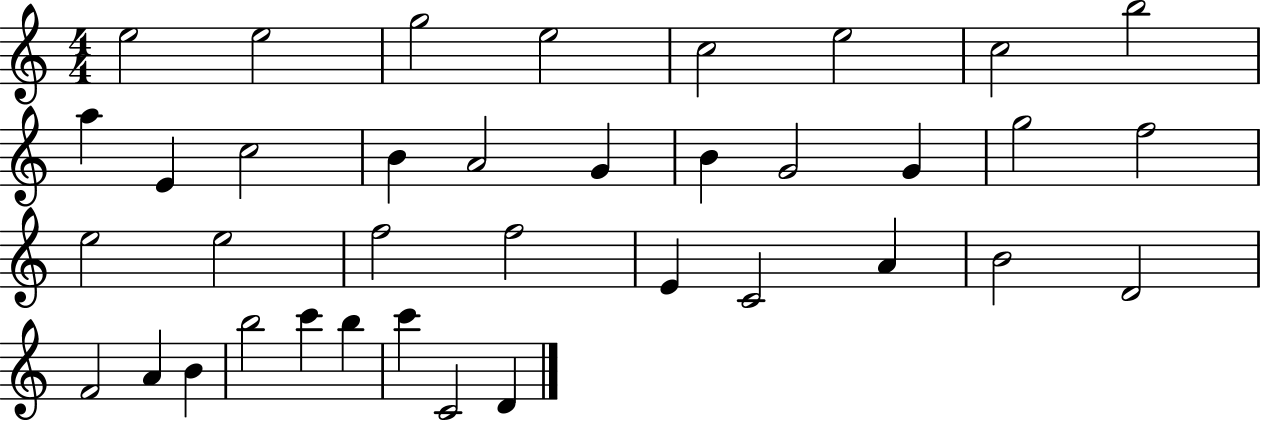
X:1
T:
M:4/4
L:1/8
K:C
e4 e4 | g4 e4 | c4 e4 | c4 b4 |
a2 E2 c4 | B2 A4 G2 | B2 G4 G2 | g4 f4 |
e4 e4 | f4 f4 | E2 C4 A2 | B4 D4 |
F4 A2 B2 | b4 c'2 b2 | c'2 C4 D2 |]